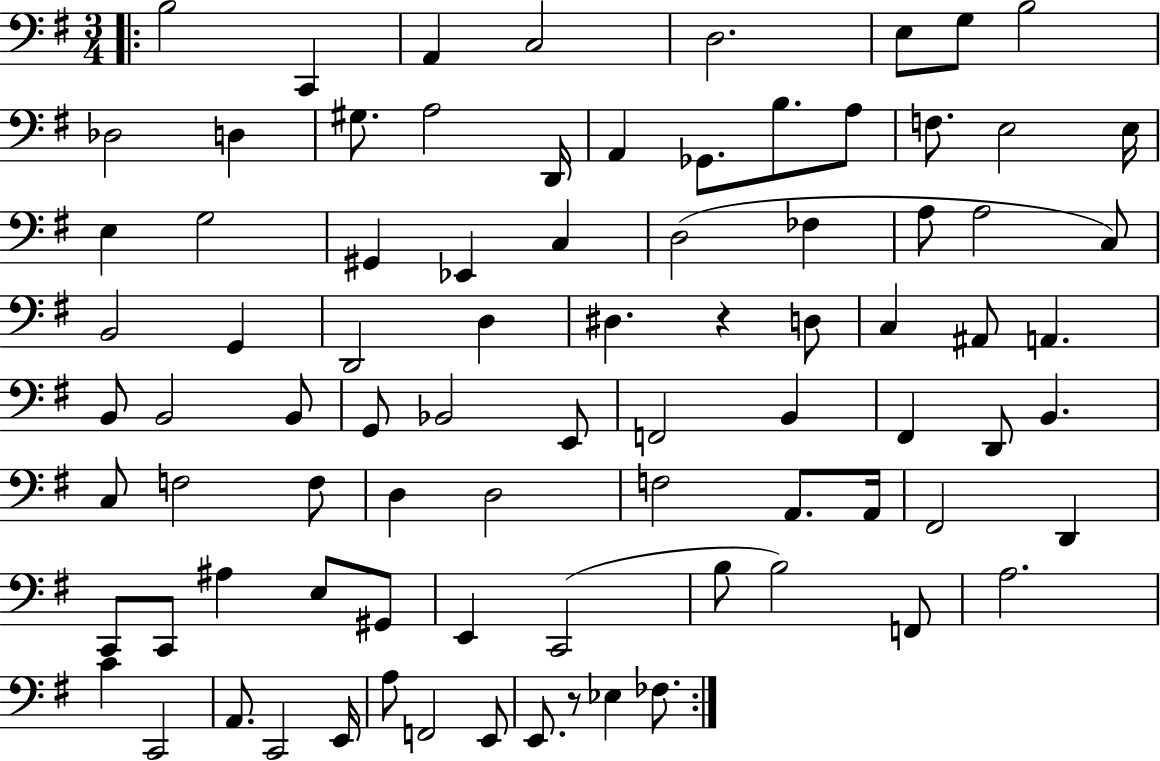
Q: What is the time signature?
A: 3/4